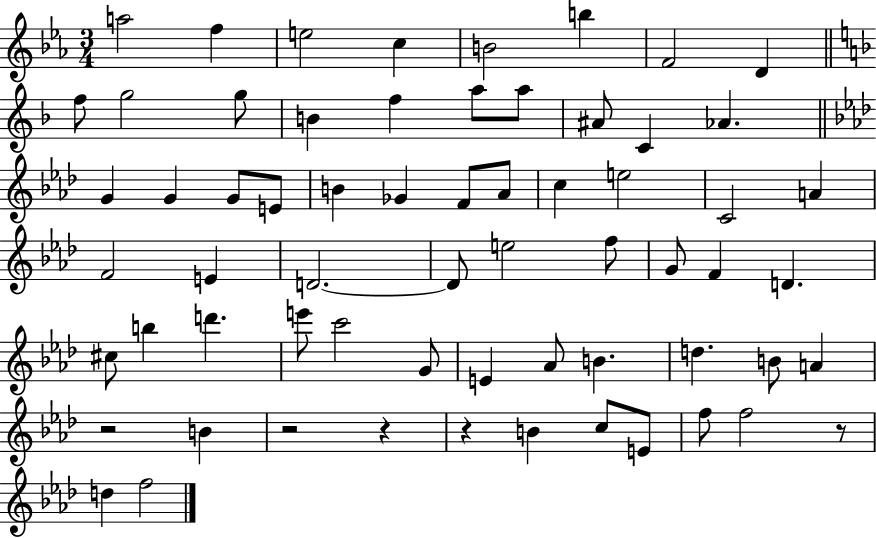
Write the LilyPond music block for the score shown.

{
  \clef treble
  \numericTimeSignature
  \time 3/4
  \key ees \major
  a''2 f''4 | e''2 c''4 | b'2 b''4 | f'2 d'4 | \break \bar "||" \break \key f \major f''8 g''2 g''8 | b'4 f''4 a''8 a''8 | ais'8 c'4 aes'4. | \bar "||" \break \key aes \major g'4 g'4 g'8 e'8 | b'4 ges'4 f'8 aes'8 | c''4 e''2 | c'2 a'4 | \break f'2 e'4 | d'2.~ | d'8 e''2 f''8 | g'8 f'4 d'4. | \break cis''8 b''4 d'''4. | e'''8 c'''2 g'8 | e'4 aes'8 b'4. | d''4. b'8 a'4 | \break r2 b'4 | r2 r4 | r4 b'4 c''8 e'8 | f''8 f''2 r8 | \break d''4 f''2 | \bar "|."
}